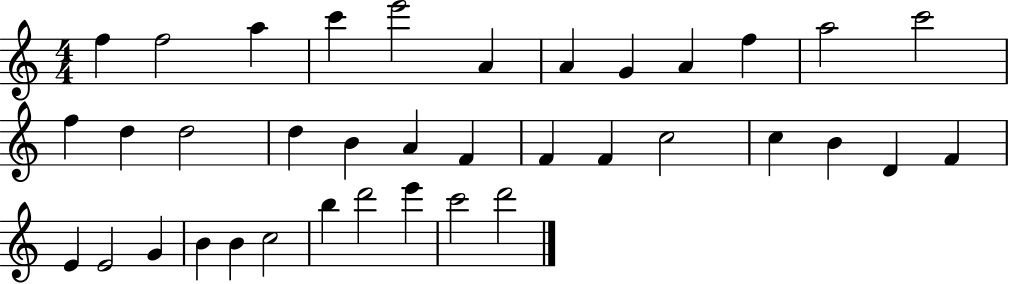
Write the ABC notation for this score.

X:1
T:
M:4/4
L:1/8
K:C
f2 f4 a2 | c'2 e'4 A2 | A2 G2 A2 f2 | a4 c'4 |
f2 d2 d4 | d2 B2 A2 F2 | F2 F2 c4 | c2 B2 D2 F2 |
E2 E4 G2 | B2 B2 c4 | b2 d'4 e'2 | c'4 d'4 |]